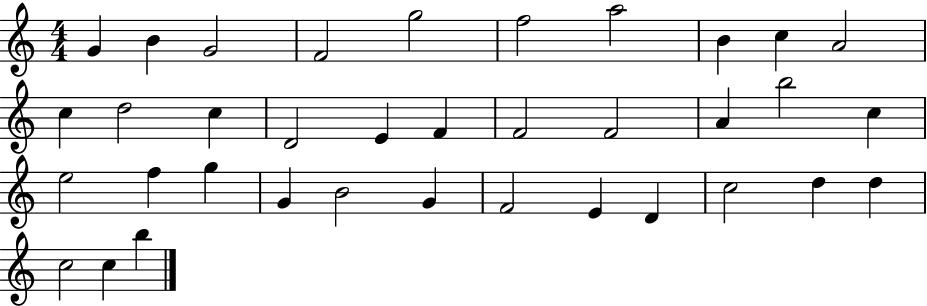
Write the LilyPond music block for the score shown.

{
  \clef treble
  \numericTimeSignature
  \time 4/4
  \key c \major
  g'4 b'4 g'2 | f'2 g''2 | f''2 a''2 | b'4 c''4 a'2 | \break c''4 d''2 c''4 | d'2 e'4 f'4 | f'2 f'2 | a'4 b''2 c''4 | \break e''2 f''4 g''4 | g'4 b'2 g'4 | f'2 e'4 d'4 | c''2 d''4 d''4 | \break c''2 c''4 b''4 | \bar "|."
}